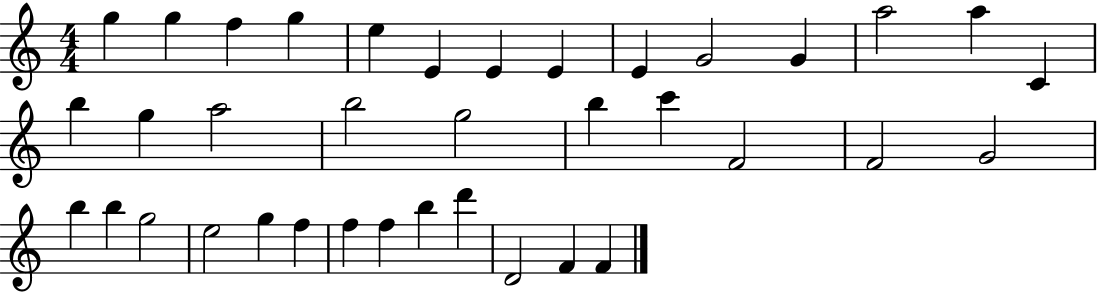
G5/q G5/q F5/q G5/q E5/q E4/q E4/q E4/q E4/q G4/h G4/q A5/h A5/q C4/q B5/q G5/q A5/h B5/h G5/h B5/q C6/q F4/h F4/h G4/h B5/q B5/q G5/h E5/h G5/q F5/q F5/q F5/q B5/q D6/q D4/h F4/q F4/q